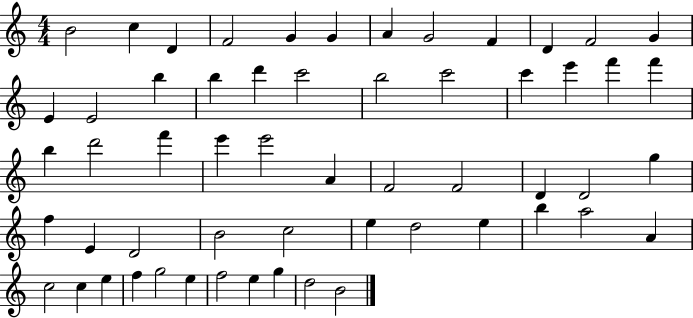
X:1
T:
M:4/4
L:1/8
K:C
B4 c2 D2 | F4 G2 G2 | A2 G4 F2 | D2 F4 G2 |
E2 E4 b2 | b2 d'2 c'4 | b4 c'4 | c'2 e'2 f'2 f'2 |
b2 d'4 f'2 | e'2 e'4 A2 | F4 F4 | D2 D4 g2 |
f2 E2 D4 | B4 c4 | e2 d4 e2 | b2 a4 A2 |
c4 c2 e2 | f2 g4 e2 | f4 e2 g2 | d4 B4 |]